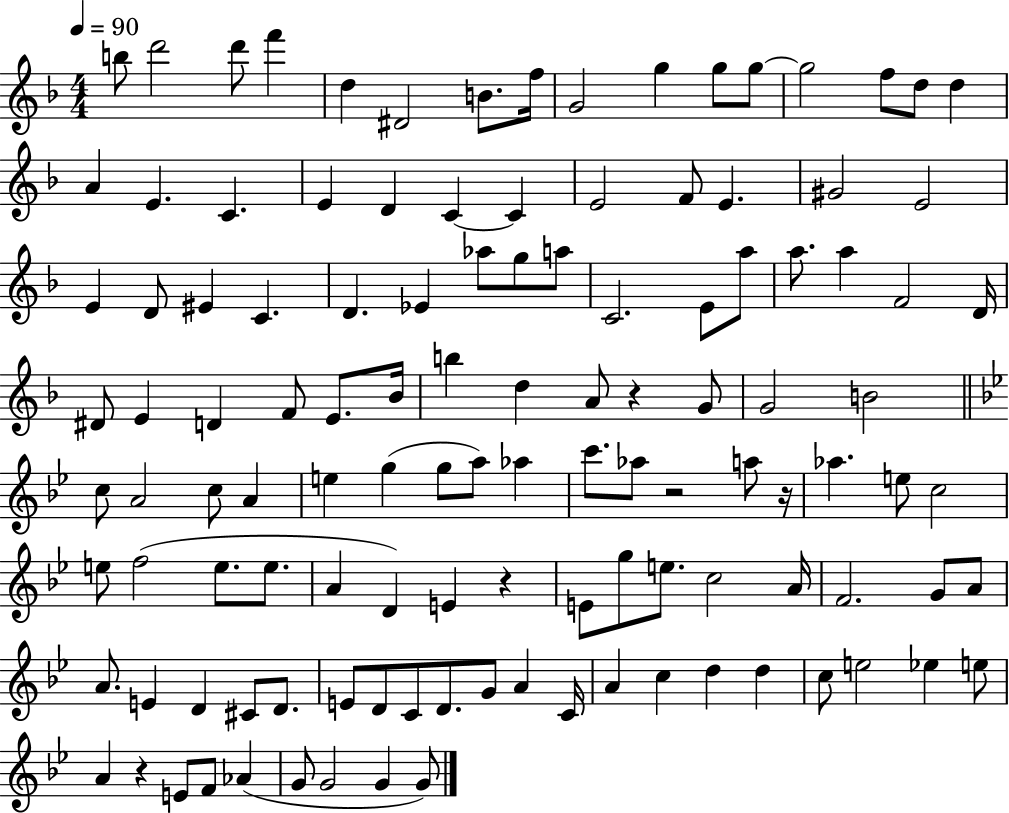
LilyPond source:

{
  \clef treble
  \numericTimeSignature
  \time 4/4
  \key f \major
  \tempo 4 = 90
  b''8 d'''2 d'''8 f'''4 | d''4 dis'2 b'8. f''16 | g'2 g''4 g''8 g''8~ | g''2 f''8 d''8 d''4 | \break a'4 e'4. c'4. | e'4 d'4 c'4~ c'4 | e'2 f'8 e'4. | gis'2 e'2 | \break e'4 d'8 eis'4 c'4. | d'4. ees'4 aes''8 g''8 a''8 | c'2. e'8 a''8 | a''8. a''4 f'2 d'16 | \break dis'8 e'4 d'4 f'8 e'8. bes'16 | b''4 d''4 a'8 r4 g'8 | g'2 b'2 | \bar "||" \break \key bes \major c''8 a'2 c''8 a'4 | e''4 g''4( g''8 a''8) aes''4 | c'''8. aes''8 r2 a''8 r16 | aes''4. e''8 c''2 | \break e''8 f''2( e''8. e''8. | a'4 d'4) e'4 r4 | e'8 g''8 e''8. c''2 a'16 | f'2. g'8 a'8 | \break a'8. e'4 d'4 cis'8 d'8. | e'8 d'8 c'8 d'8. g'8 a'4 c'16 | a'4 c''4 d''4 d''4 | c''8 e''2 ees''4 e''8 | \break a'4 r4 e'8 f'8 aes'4( | g'8 g'2 g'4 g'8) | \bar "|."
}